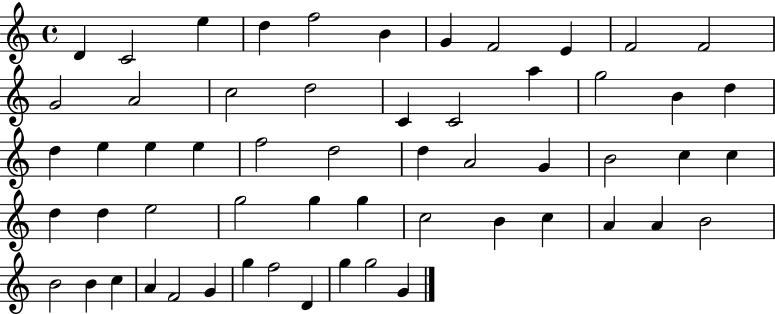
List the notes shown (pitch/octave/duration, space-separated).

D4/q C4/h E5/q D5/q F5/h B4/q G4/q F4/h E4/q F4/h F4/h G4/h A4/h C5/h D5/h C4/q C4/h A5/q G5/h B4/q D5/q D5/q E5/q E5/q E5/q F5/h D5/h D5/q A4/h G4/q B4/h C5/q C5/q D5/q D5/q E5/h G5/h G5/q G5/q C5/h B4/q C5/q A4/q A4/q B4/h B4/h B4/q C5/q A4/q F4/h G4/q G5/q F5/h D4/q G5/q G5/h G4/q